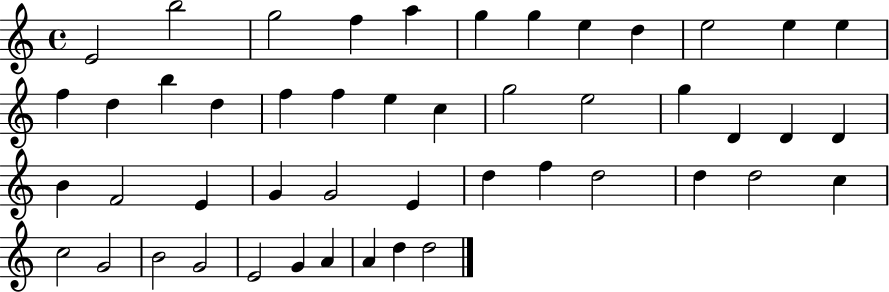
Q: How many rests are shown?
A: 0